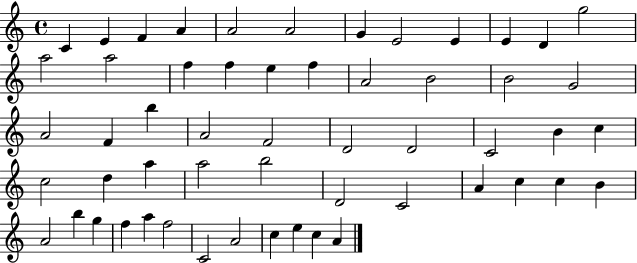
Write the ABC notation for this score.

X:1
T:
M:C
L:1/8
K:C
C2 E2 F2 A2 | A4 A4 | G2 E4 E2 | E2 D2 g4 |
a4 a4 | f2 f2 e2 f2 | A4 B4 | B4 G4 |
A4 F2 b2 | A4 F4 | D4 D4 | C4 B2 c2 |
c4 d2 a2 | a4 b4 | D4 C4 | A2 c2 c2 B2 |
A4 b2 g2 | f2 a2 f4 | C4 A4 | c2 e2 c2 A2 |]